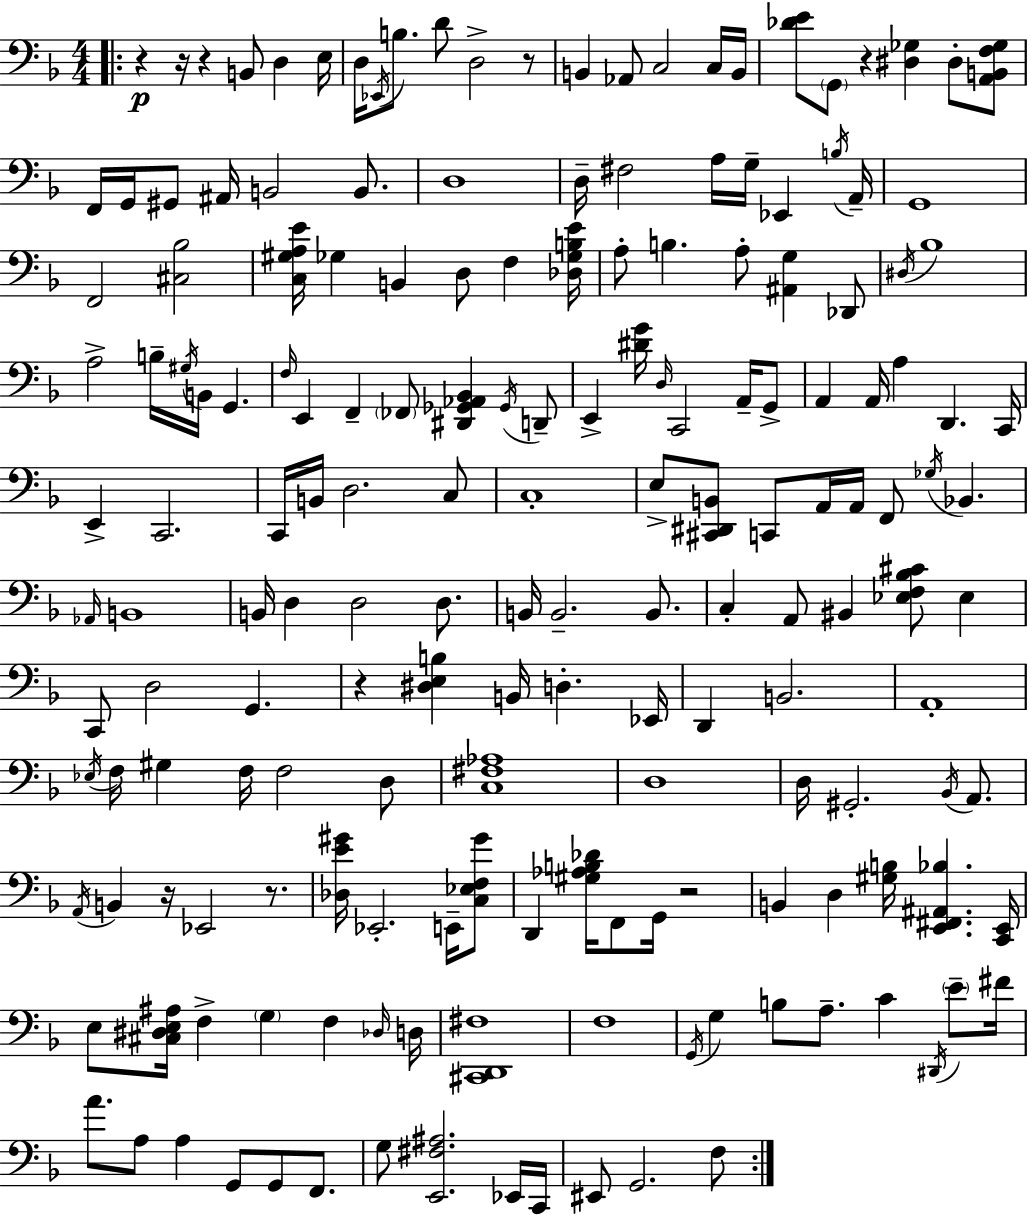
X:1
T:
M:4/4
L:1/8
K:Dm clef=bass
|: !p!z2 z/2 z2 =B,, D,2 E,/2 | D,/2 {/_E,,/2} =B,3/2 D !accent!D,4 z | =B,,2 _A,, C,4 C,/2 =B,,/2 | [_DE] G,, z2 [^D,_G,]2 .^D, [A,,=B,,F,_G,] |
F,,/2 G,,/2 ^G,, ^A,,/2 =B,,4 =B,,3/2 | D,8 | !tenuto!D,/2 ^F,4 A,/2 !tenuto!G,/2 _E,,2 {/=B,/2} !tenuto!A,,/2 | G,,8 |
F,,4 [^C,B,]4 | [C,^G,A,E]/2 _G,2 =B,,2 D, F,2 [_D,_G,=B,E]/2 | .A, =B,3 .A, [^A,,G,]2 _D,, | {/^D,/2} B,8 |
!accent!A,4 !tenuto!=B,/2 {/^G,/2} =B,,/2 =G,,3 | {F,/2} E,,2 !tenuto!F,,2 _F,, [^D,,_G,,_A,,B,,]2 {/_G,,/2} !tenuto!=D,, | !accent!E,,2 [^DG]/2 {=D,/2} C,,4 !tenuto!A,,/2 !accent!G,, | A,,2 A,,/2 A,2 D,,3 C,,/2 |
!accent!E,,2 C,,6 | C,,/2 =B,,/2 D,6 C, | .C,8 | !accent!E, [^C,,^D,,=B,,] =C,, A,,/2 A,,/2 F,, {/_G,/2} _B,,3 |
{_A,,/2} =B,,8 | =B,,/2 D,2 D,4 D,3/2 | =B,,/2 !tenuto!=B,,6 =B,,3/2 | .C,2 A,, ^B,,2 [_E,F,_B,^C] _E,2 |
C,, D,4 G,,3 | z2 [^D,E,=B,]2 =B,,/2 .=D,3 _E,,/2 | D,,2 =B,,6 | .A,,8 |
{/_E,/2} F,/2 ^G,2 F,/2 F,4 D, | [C,^F,_A,]8 | D,8 | D,/2 .^G,,6 {/B,,/2} A,,3/2 |
{/A,,/2} =B,,2 z/2 _E,,4 z3/2 | [_D,E^G]/2 ._E,,6 !tenuto!=E,,/2 [C,_E,F,^G] | D,,2 [^G,_A,=B,_D]/2 F,, =G,,/2 z4 | =B,,2 D,2 [^G,=B,]/2 [E,,^F,,^A,,_B,]3 [C,,E,,]/2 |
E, [^C,^D,E,^A,]/2 !accent!F,2 G,2 F,2 {_D,/2} =D,/2 | [^C,,D,,^F,]8 | F,8 | {/G,,/2} G,2 =B, !tenuto!A,3/2 C2 {/^D,,/2} !tenuto!E ^F/2 |
A3/2 A, A,2 G,, G,, F,,3/2 | G, [E,,^F,^A,]6 _E,,/2 C,,/2 | ^E,, G,,6 F, :|